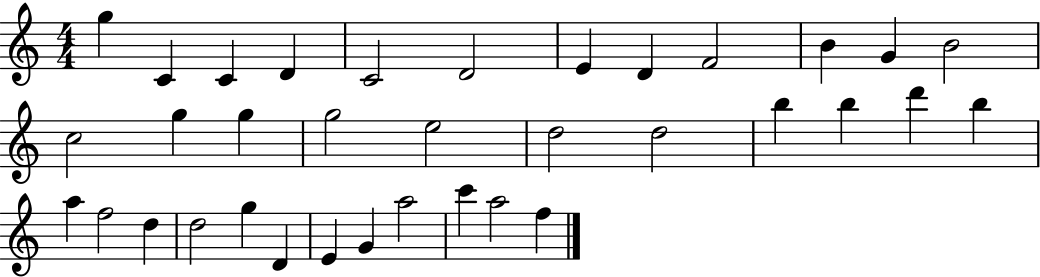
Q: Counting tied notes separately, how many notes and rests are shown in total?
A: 35